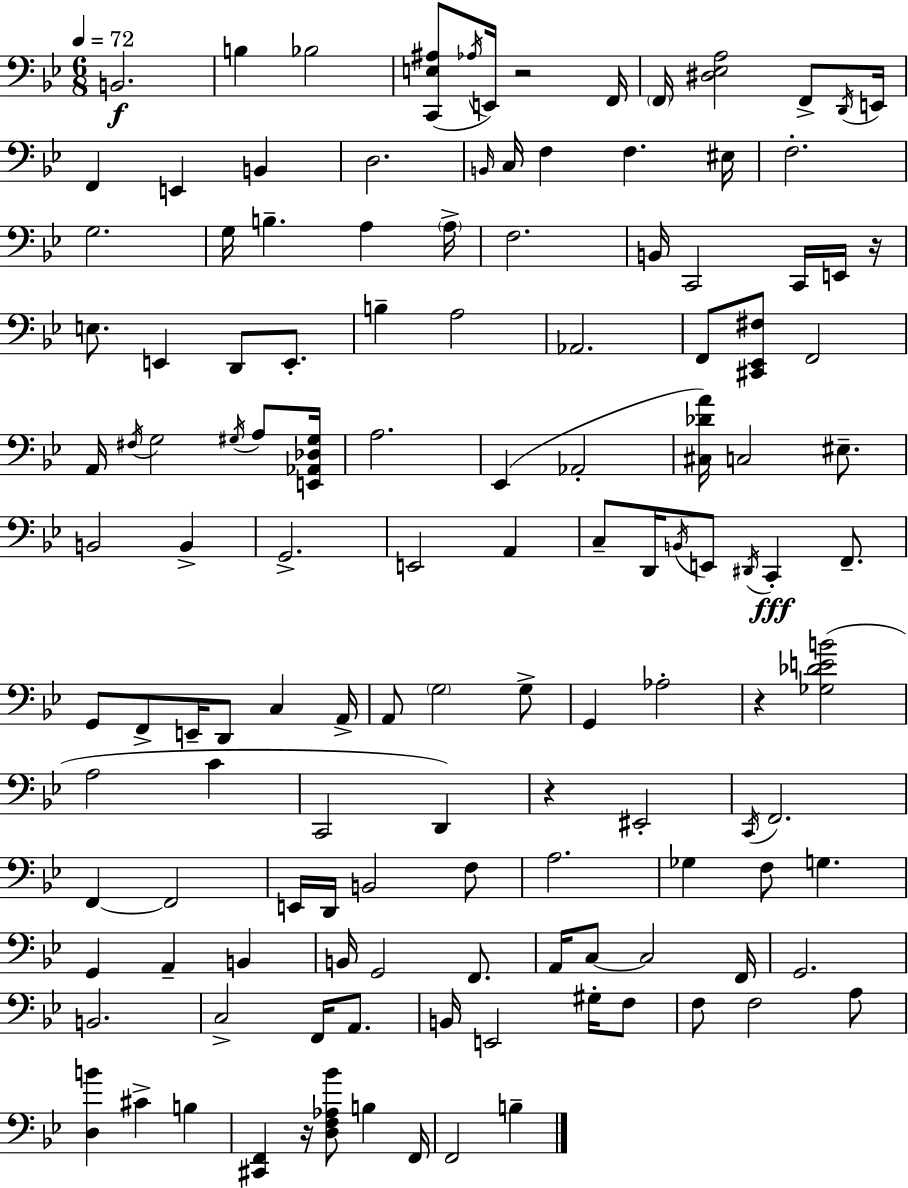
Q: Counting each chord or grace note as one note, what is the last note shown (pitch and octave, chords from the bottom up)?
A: B3